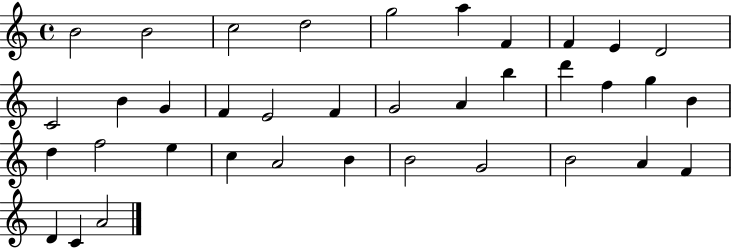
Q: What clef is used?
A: treble